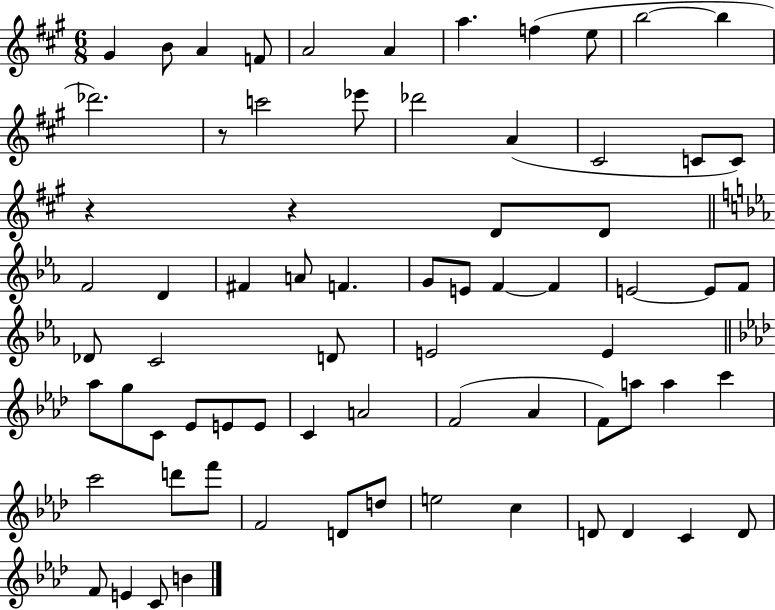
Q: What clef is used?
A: treble